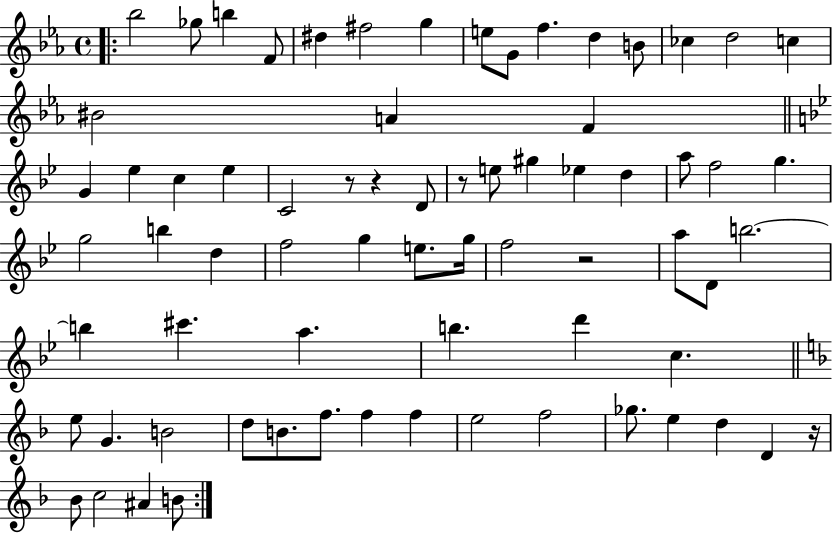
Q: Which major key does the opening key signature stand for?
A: Eb major